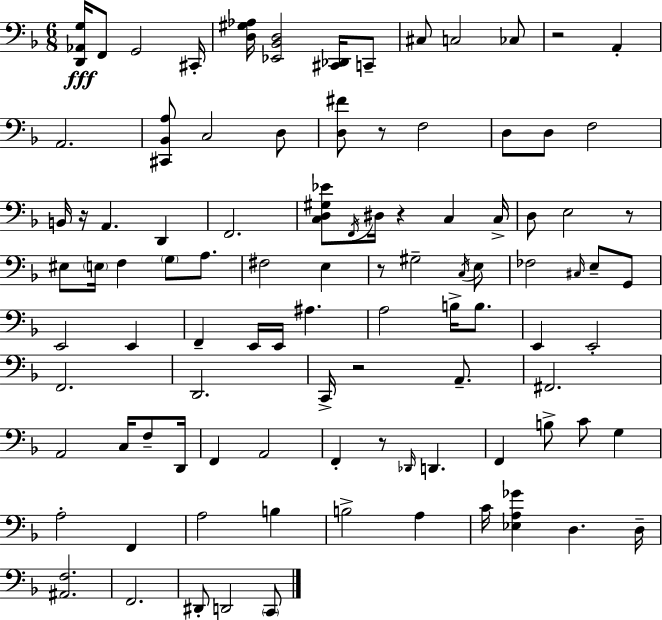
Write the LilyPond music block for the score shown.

{
  \clef bass
  \numericTimeSignature
  \time 6/8
  \key d \minor
  <d, aes, g>16\fff f,8 g,2 cis,16-. | <d gis aes>16 <ees, bes, d>2 <cis, des,>16 c,8-- | cis8 c2 ces8 | r2 a,4-. | \break a,2. | <cis, bes, a>8 c2 d8 | <d fis'>8 r8 f2 | d8 d8 f2 | \break b,16 r16 a,4. d,4 | f,2. | <c d gis ees'>8 \acciaccatura { f,16 } dis16 r4 c4 c16-> | d8 e2 r8 | \break eis8 \parenthesize e16 f4 \parenthesize g8 a8. | fis2 e4 | r8 gis2-- \acciaccatura { c16 } e8 | fes2 \grace { cis16 } e8-- g,8 | \break e,2 e,4 | f,4-- e,16 e,16 ais4. | a2 b16-> b8. | e,4 e,2-. | \break f,2. | d,2. | c,16-> r2 a,8.-- | fis,2. | \break a,2 c16 f8-- d,16 | f,4 a,2 | f,4-. r8 \grace { des,16 } d,4. | f,4 b8-> c'8 g4 | \break a2-. f,4 | a2 b4 | b2-> a4 | c'16 <ees a ges'>4 d4. d16-- | \break <ais, f>2. | f,2. | dis,8-. d,2 \parenthesize c,8 | \bar "|."
}